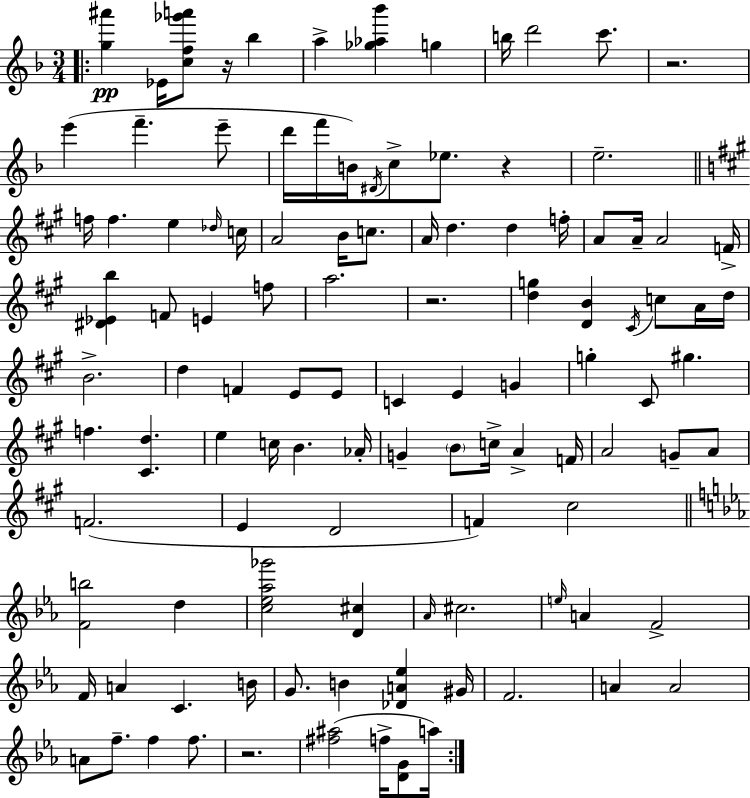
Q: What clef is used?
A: treble